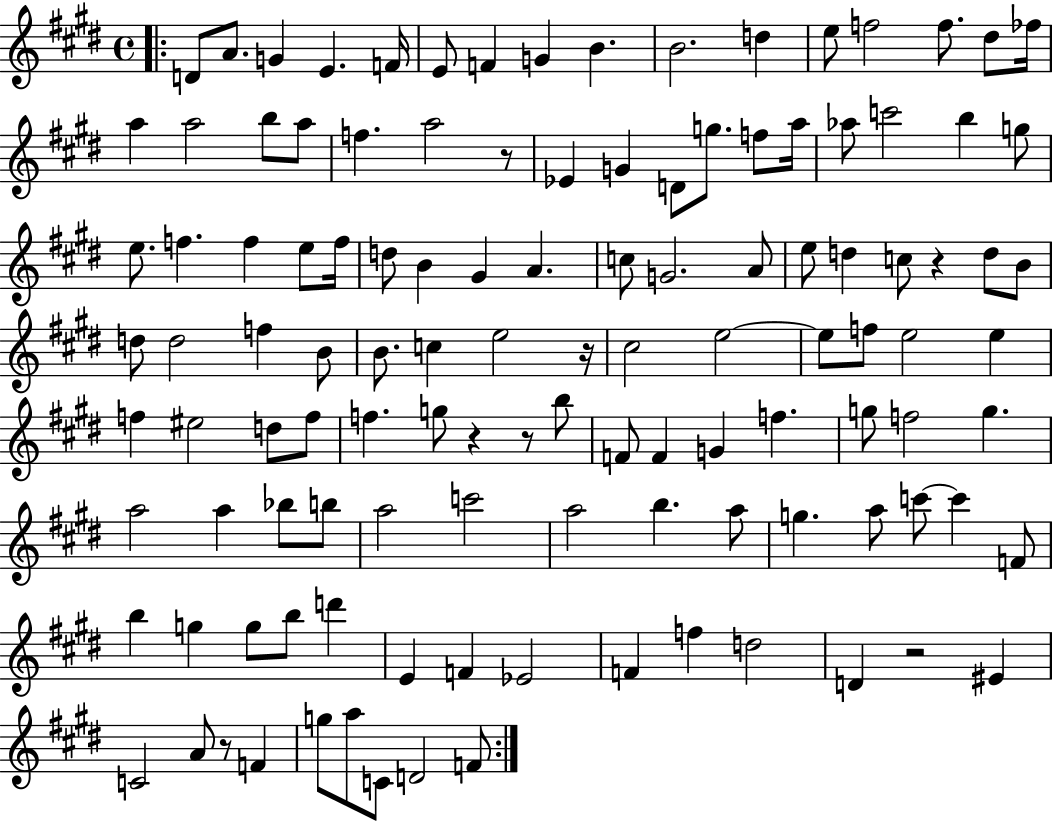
D4/e A4/e. G4/q E4/q. F4/s E4/e F4/q G4/q B4/q. B4/h. D5/q E5/e F5/h F5/e. D#5/e Fb5/s A5/q A5/h B5/e A5/e F5/q. A5/h R/e Eb4/q G4/q D4/e G5/e. F5/e A5/s Ab5/e C6/h B5/q G5/e E5/e. F5/q. F5/q E5/e F5/s D5/e B4/q G#4/q A4/q. C5/e G4/h. A4/e E5/e D5/q C5/e R/q D5/e B4/e D5/e D5/h F5/q B4/e B4/e. C5/q E5/h R/s C#5/h E5/h E5/e F5/e E5/h E5/q F5/q E#5/h D5/e F5/e F5/q. G5/e R/q R/e B5/e F4/e F4/q G4/q F5/q. G5/e F5/h G5/q. A5/h A5/q Bb5/e B5/e A5/h C6/h A5/h B5/q. A5/e G5/q. A5/e C6/e C6/q F4/e B5/q G5/q G5/e B5/e D6/q E4/q F4/q Eb4/h F4/q F5/q D5/h D4/q R/h E#4/q C4/h A4/e R/e F4/q G5/e A5/e C4/e D4/h F4/e